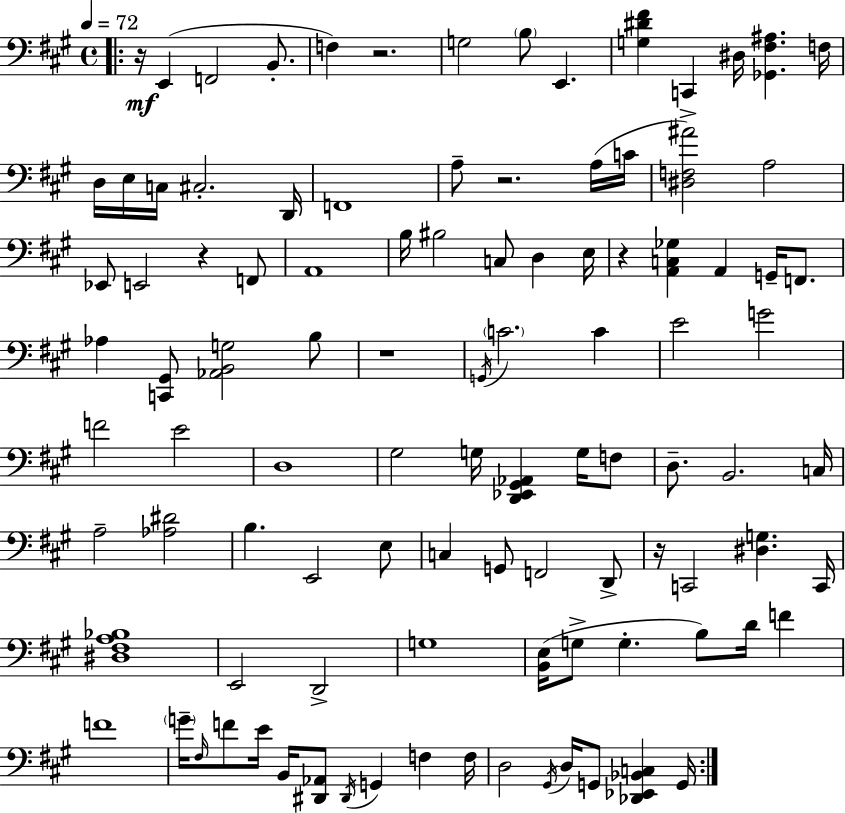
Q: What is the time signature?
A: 4/4